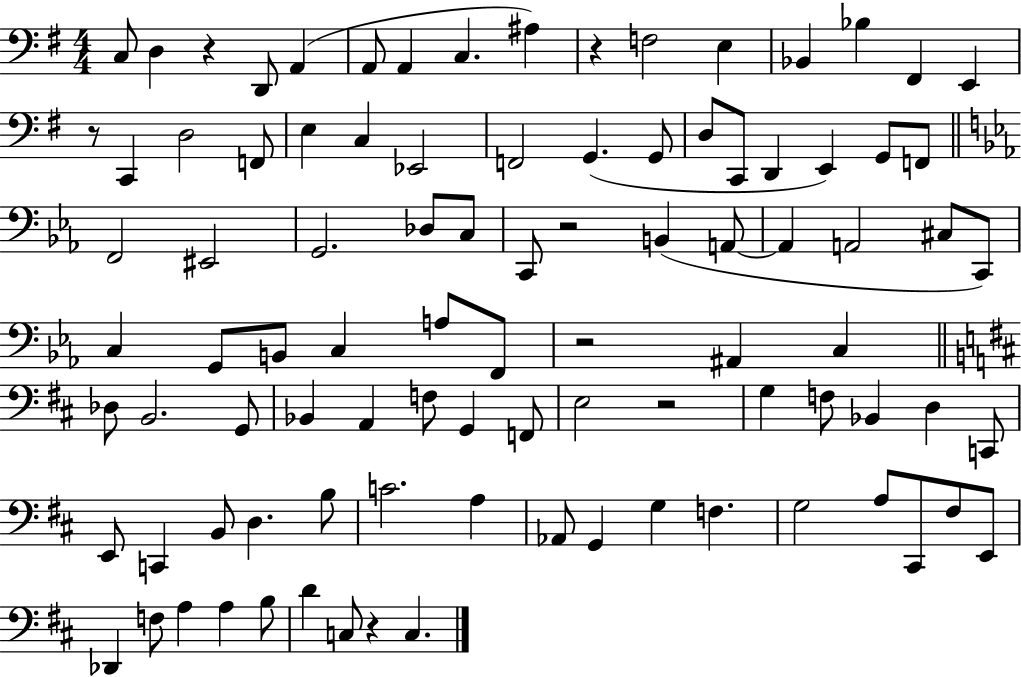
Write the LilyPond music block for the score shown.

{
  \clef bass
  \numericTimeSignature
  \time 4/4
  \key g \major
  c8 d4 r4 d,8 a,4( | a,8 a,4 c4. ais4) | r4 f2 e4 | bes,4 bes4 fis,4 e,4 | \break r8 c,4 d2 f,8 | e4 c4 ees,2 | f,2 g,4.( g,8 | d8 c,8 d,4 e,4) g,8 f,8 | \break \bar "||" \break \key ees \major f,2 eis,2 | g,2. des8 c8 | c,8 r2 b,4( a,8~ | a,4 a,2 cis8 c,8) | \break c4 g,8 b,8 c4 a8 f,8 | r2 ais,4 c4 | \bar "||" \break \key d \major des8 b,2. g,8 | bes,4 a,4 f8 g,4 f,8 | e2 r2 | g4 f8 bes,4 d4 c,8 | \break e,8 c,4 b,8 d4. b8 | c'2. a4 | aes,8 g,4 g4 f4. | g2 a8 cis,8 fis8 e,8 | \break des,4 f8 a4 a4 b8 | d'4 c8 r4 c4. | \bar "|."
}